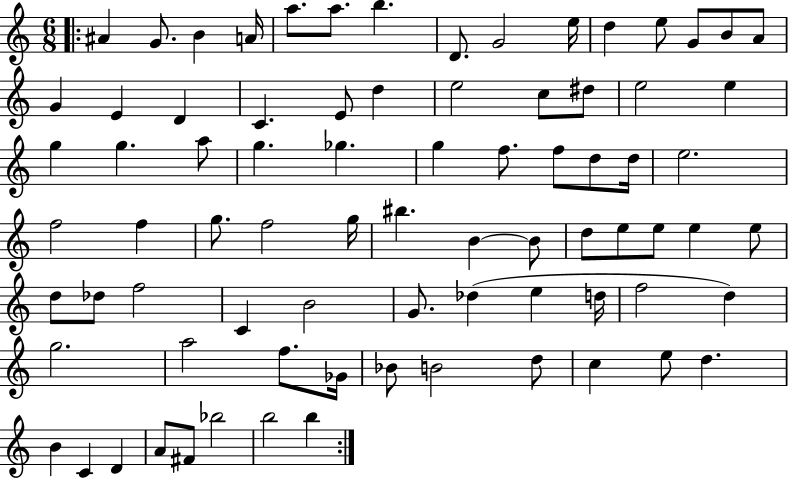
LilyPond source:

{
  \clef treble
  \numericTimeSignature
  \time 6/8
  \key c \major
  \repeat volta 2 { \bar ".|:" ais'4 g'8. b'4 a'16 | a''8. a''8. b''4. | d'8. g'2 e''16 | d''4 e''8 g'8 b'8 a'8 | \break g'4 e'4 d'4 | c'4. e'8 d''4 | e''2 c''8 dis''8 | e''2 e''4 | \break g''4 g''4. a''8 | g''4. ges''4. | g''4 f''8. f''8 d''8 d''16 | e''2. | \break f''2 f''4 | g''8. f''2 g''16 | bis''4. b'4~ b'8 | d''8 e''8 e''8 e''4 e''8 | \break d''8 des''8 f''2 | c'4 b'2 | g'8. des''4( e''4 d''16 | f''2 d''4) | \break g''2. | a''2 f''8. ges'16 | bes'8 b'2 d''8 | c''4 e''8 d''4. | \break b'4 c'4 d'4 | a'8 fis'8 bes''2 | b''2 b''4 | }
}